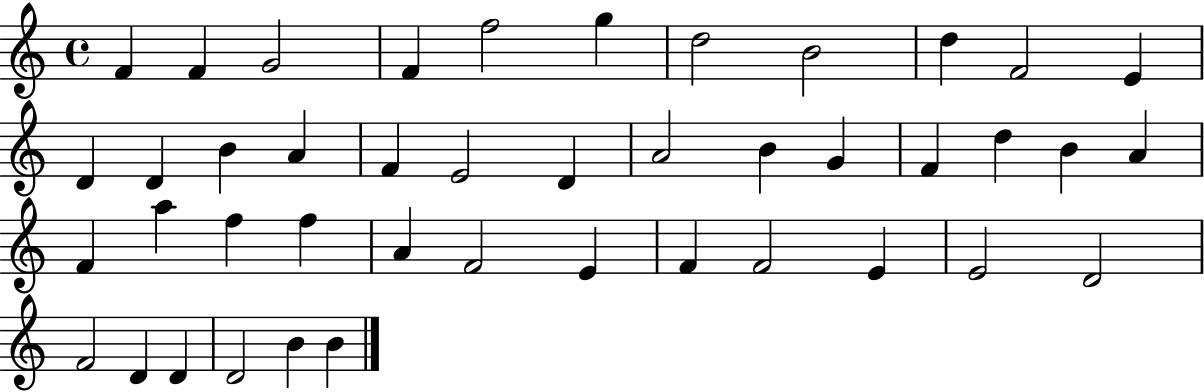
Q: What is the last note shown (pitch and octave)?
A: B4